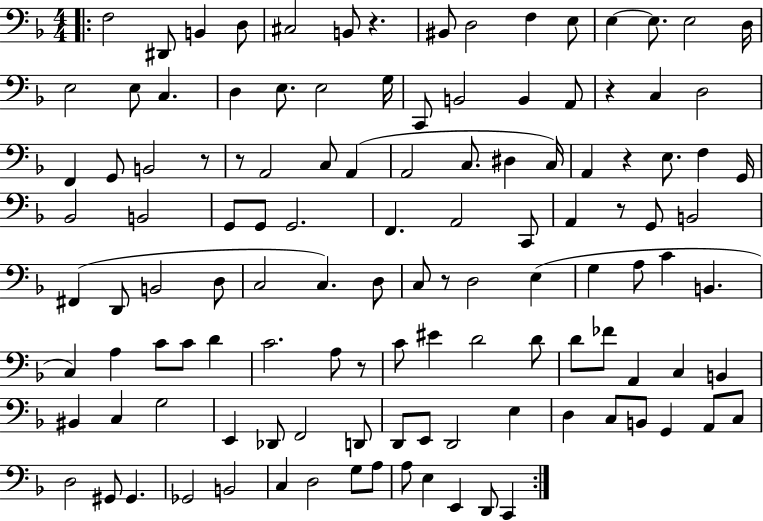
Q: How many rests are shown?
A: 8